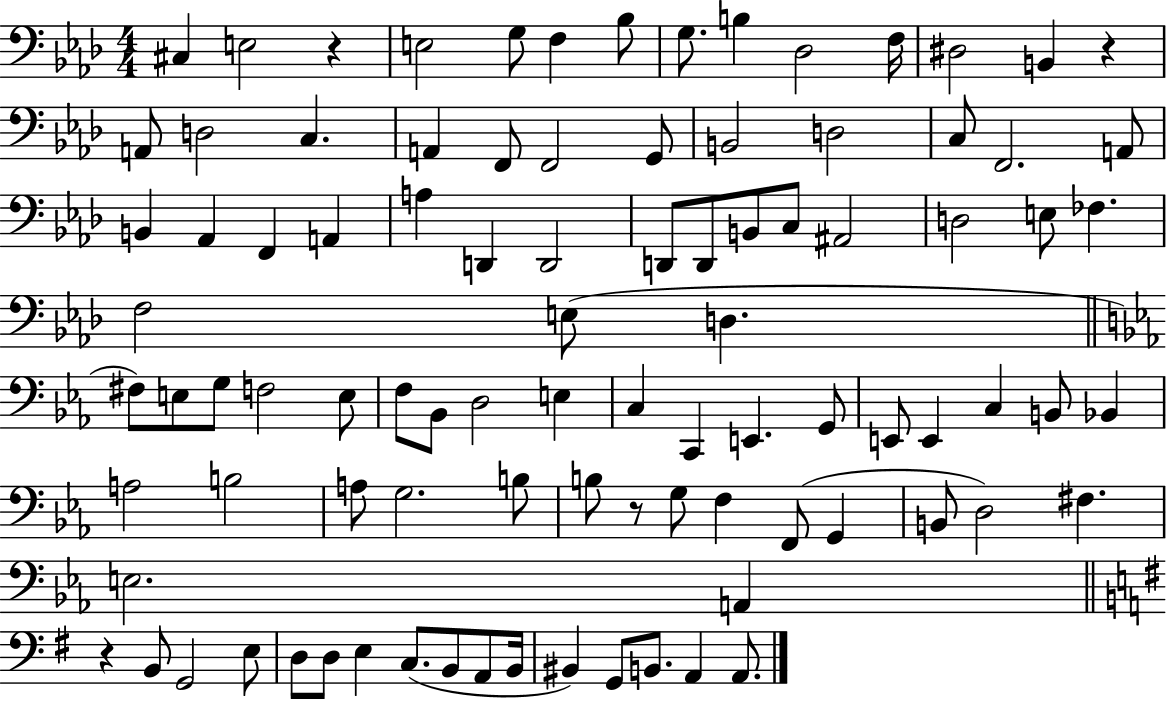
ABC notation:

X:1
T:
M:4/4
L:1/8
K:Ab clef=bass
^C,2 =E,4 z2 | =E,4 G, F,2 B, | G,3/2 =B,2 D,4 F,/2 | ^D,4 =B,,2 z2 |
=A,, =D,4 C,3 | =A,,2 F,, F,,4 G,, | =B,,4 =D,4 | C, F,,6 =A,, |
=B,,2 A,,2 F,,2 =A,,2 | =A,2 =D,,2 =D,,4 | =D,, =D,, =B,, C, ^A,,4 | =D,4 =E, _F,3 |
F,4 (=E, =D,3 ||
K:Eb clef=bass
^F,) =E, G, =F,4 =E, | F, B,, D,4 =E,2 | C,2 C,,2 =E,,3 G,, | =E,, =E,,2 C,2 =B,, _B,,2 |
=A,4 =B,4 | =A, G,6 =B, | =B, z G, F,2 (F,, G,,2 | =B,, D,4) ^F,3 |
=E,6 =A,,2 ||
K:G clef=bass
z2 B,, G,,4 E, | D, D, E,2 (C,3/2 B,, A,, B,,/2 | ^B,,2) G,, =B,,3/2 A,,2 A,,3/2 |]